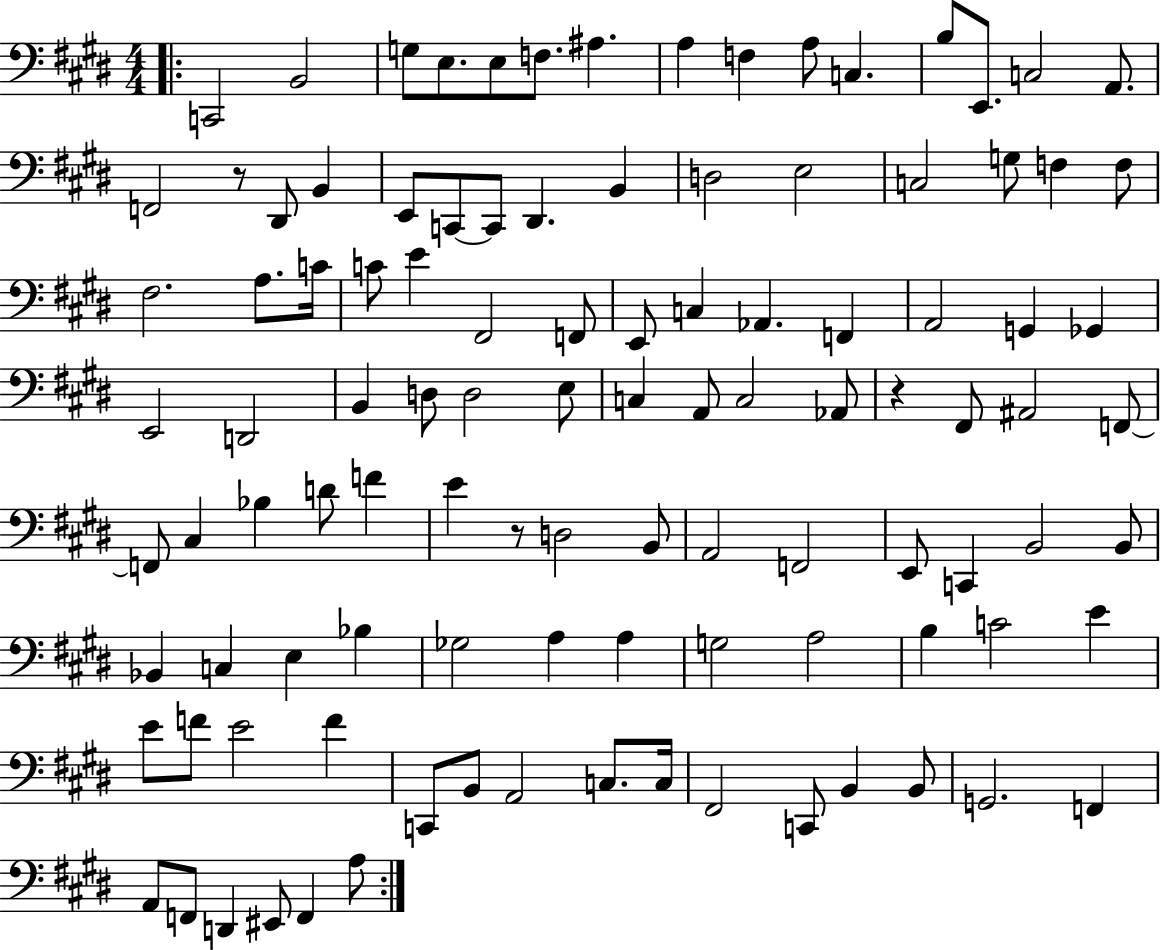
{
  \clef bass
  \numericTimeSignature
  \time 4/4
  \key e \major
  \repeat volta 2 { \bar ".|:" c,2 b,2 | g8 e8. e8 f8. ais4. | a4 f4 a8 c4. | b8 e,8. c2 a,8. | \break f,2 r8 dis,8 b,4 | e,8 c,8~ c,8 dis,4. b,4 | d2 e2 | c2 g8 f4 f8 | \break fis2. a8. c'16 | c'8 e'4 fis,2 f,8 | e,8 c4 aes,4. f,4 | a,2 g,4 ges,4 | \break e,2 d,2 | b,4 d8 d2 e8 | c4 a,8 c2 aes,8 | r4 fis,8 ais,2 f,8~ | \break f,8 cis4 bes4 d'8 f'4 | e'4 r8 d2 b,8 | a,2 f,2 | e,8 c,4 b,2 b,8 | \break bes,4 c4 e4 bes4 | ges2 a4 a4 | g2 a2 | b4 c'2 e'4 | \break e'8 f'8 e'2 f'4 | c,8 b,8 a,2 c8. c16 | fis,2 c,8 b,4 b,8 | g,2. f,4 | \break a,8 f,8 d,4 eis,8 f,4 a8 | }
}